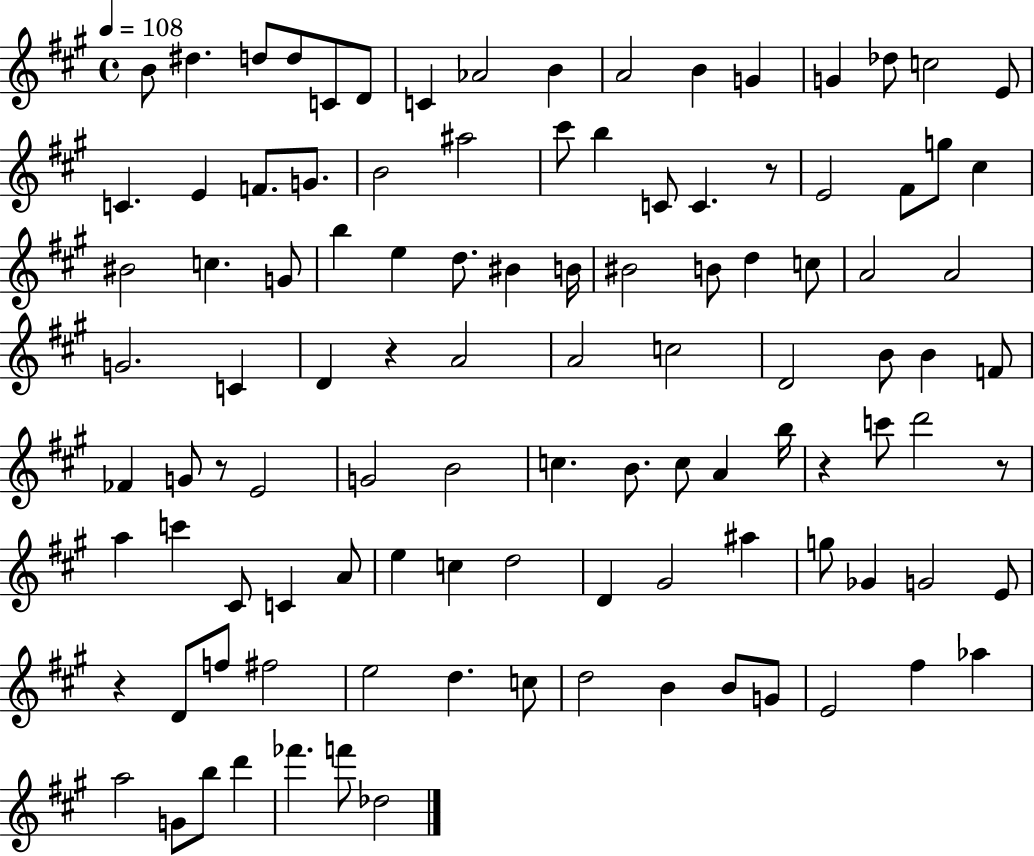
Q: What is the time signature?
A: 4/4